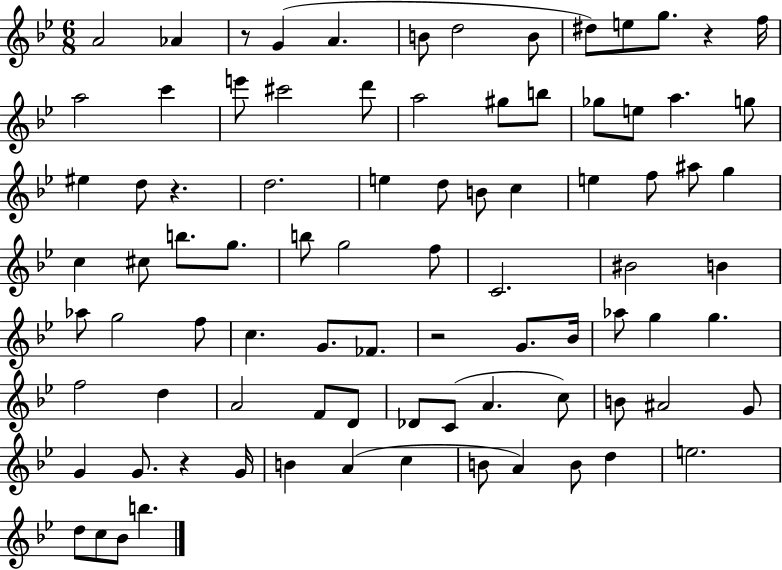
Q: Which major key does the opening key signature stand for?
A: Bb major